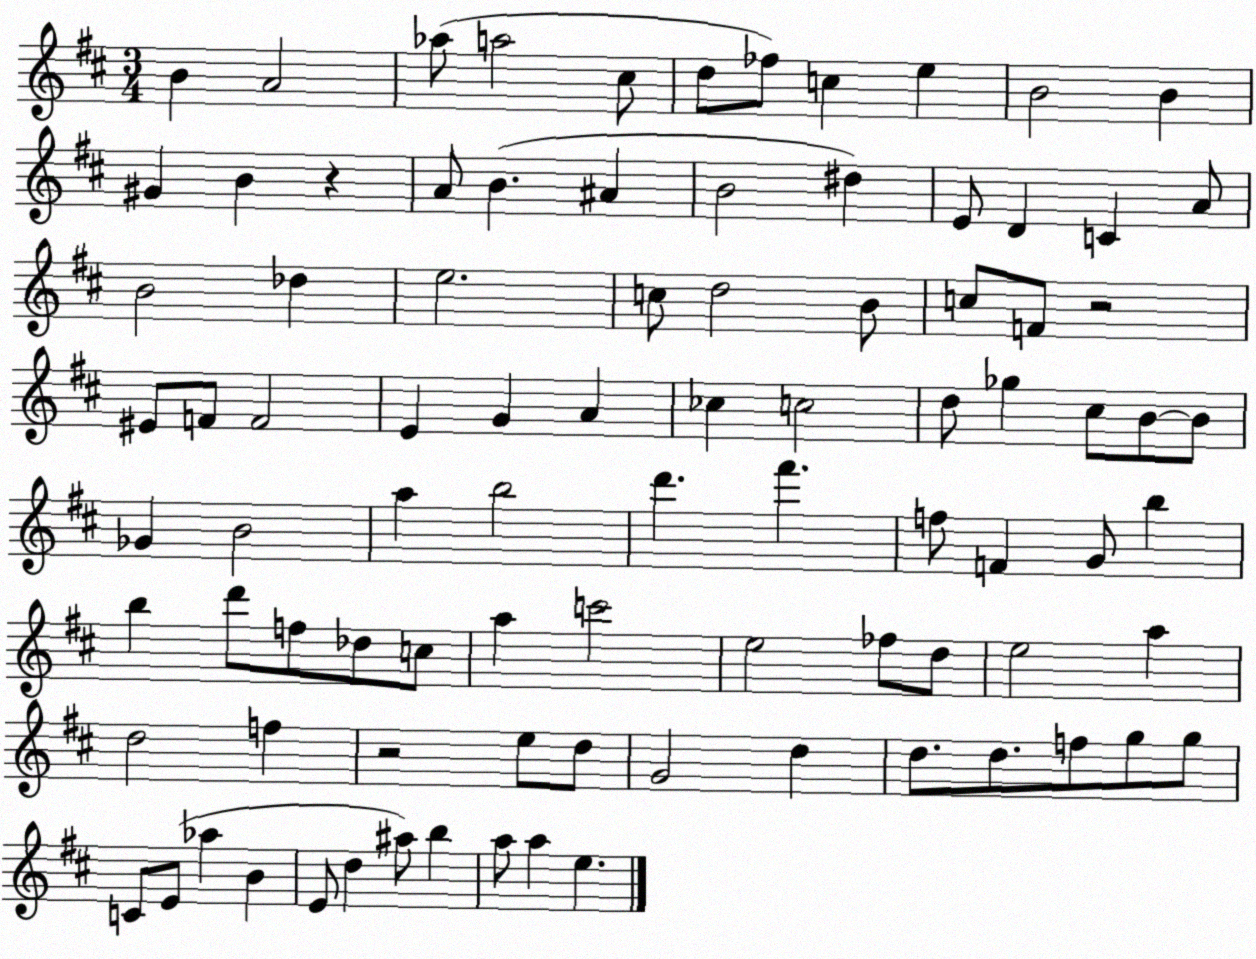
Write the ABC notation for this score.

X:1
T:
M:3/4
L:1/8
K:D
B2 A4 | (_a =a4 c | d _f) =c2 e2 | B4 B2 |
^G2 B2 z2 | A (B3 ^A2 | B4 ^d2) | E D2 =C2 A |
B4 _d2 | e6 | =c d4 B | =c =F z4 |
^E =F =F4 | E2 G2 A2 | _c2 =c4 | d _g2 c B- B |
_G2 B4 | a2 b4 | d'3 f'3 | =f =F2 G b2 |
b2 d' =f _d =c | a2 =c'4 | e4 _f d | e4 a2 |
d4 =f2 | z4 e d | G4 d2 | d3/2 d3/2 =f g g |
=C (E _a2 B2 | E d2 ^a) b2 | a a2 e3 |]